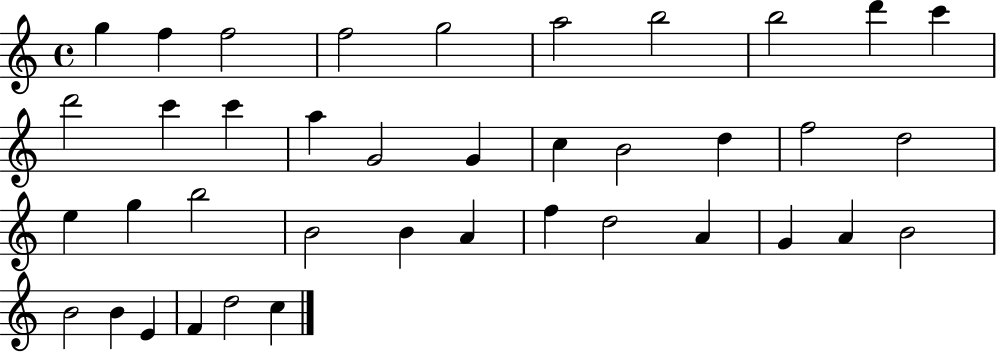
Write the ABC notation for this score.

X:1
T:
M:C
L:1/8
K:C
g2 f2 f4 | f4 g4 | a4 b4 | b4 d'2 c'2 |
d'4 c'2 c'2 | a2 G4 G2 | c2 B4 d2 | f4 d4 |
e2 g2 b4 | B4 B2 A2 | f2 d4 A2 | G2 A2 B4 |
B4 B2 E2 | F2 d4 c2 |]